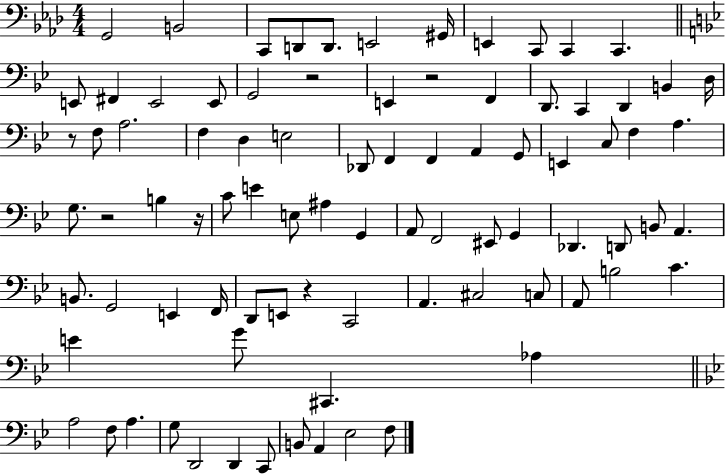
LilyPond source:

{
  \clef bass
  \numericTimeSignature
  \time 4/4
  \key aes \major
  g,2 b,2 | c,8 d,8 d,8. e,2 gis,16 | e,4 c,8 c,4 c,4. | \bar "||" \break \key g \minor e,8 fis,4 e,2 e,8 | g,2 r2 | e,4 r2 f,4 | d,8. c,4 d,4 b,4 d16 | \break r8 f8 a2. | f4 d4 e2 | des,8 f,4 f,4 a,4 g,8 | e,4 c8 f4 a4. | \break g8. r2 b4 r16 | c'8 e'4 e8 ais4 g,4 | a,8 f,2 eis,8 g,4 | des,4. d,8 b,8 a,4. | \break b,8. g,2 e,4 f,16 | d,8 e,8 r4 c,2 | a,4. cis2 c8 | a,8 b2 c'4. | \break e'4 g'8 cis,4. aes4 | \bar "||" \break \key bes \major a2 f8 a4. | g8 d,2 d,4 c,8 | b,8 a,4 ees2 f8 | \bar "|."
}